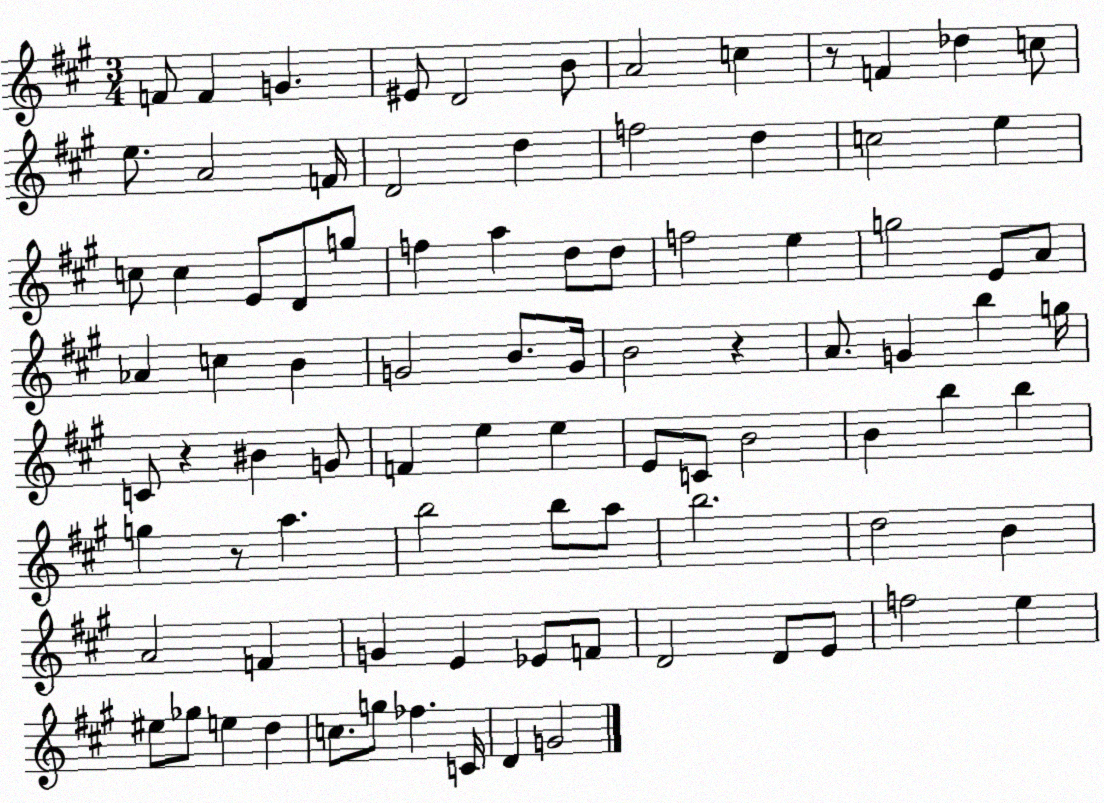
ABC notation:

X:1
T:
M:3/4
L:1/8
K:A
=F =F2 =G3 | ^E D4 B | A4 =c2 | z =F2 _d2 =c |
e3/2 A4 =F/2 | D4 d2 | =f4 d2 | =c4 e2 |
=c =c2 E D =g | =f2 a2 d d | =f4 e2 | =g4 E A |
_A2 =c2 B2 | =G4 B3/2 =G/2 | B4 z2 | A3/2 =G2 b2 =g/2 |
=C z2 ^B2 =G | =F2 e2 e2 | E =C B4 | B2 b2 b2 |
=g2 z a3 | b4 b a | b6 | d4 B2 |
A4 =F2 | =G2 E2 _E =F | D4 D E | =f4 e2 |
^e _g =e2 d2 | =c3/2 =g _f3 =C/2 | D2 =G4 |]